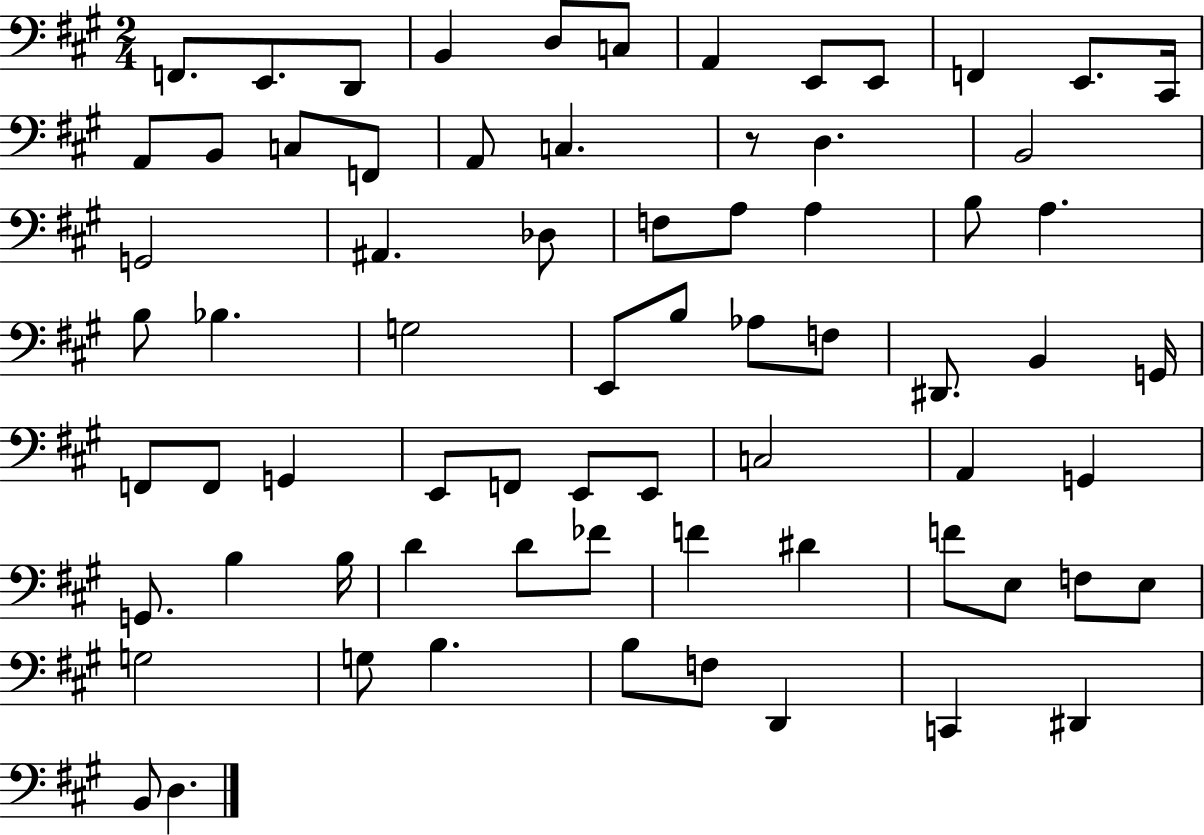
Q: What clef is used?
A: bass